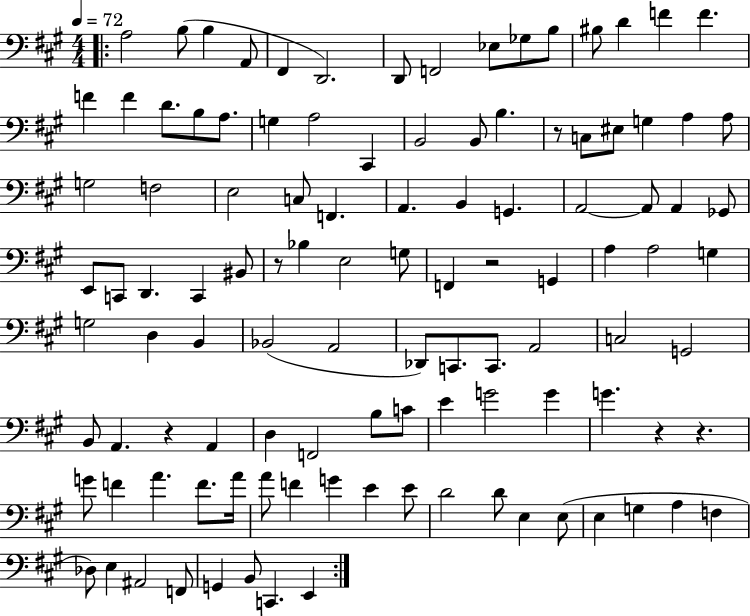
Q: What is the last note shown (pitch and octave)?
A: E2